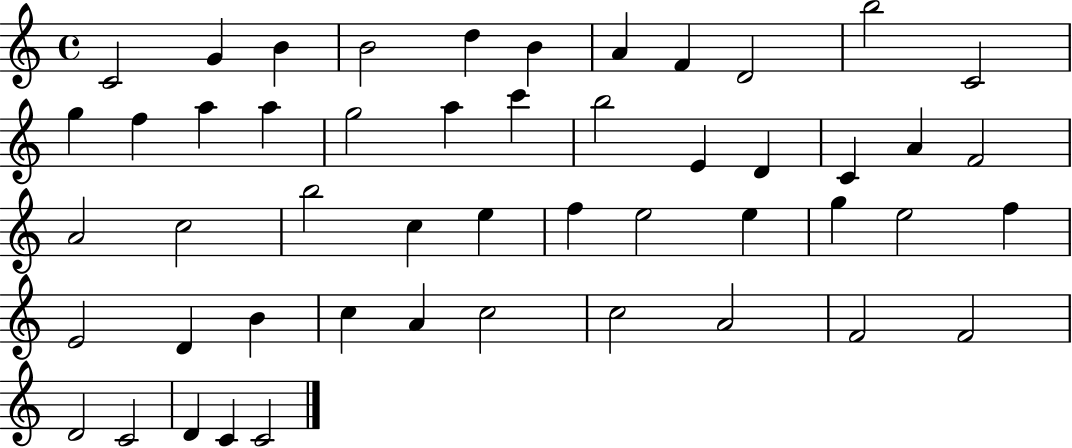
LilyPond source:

{
  \clef treble
  \time 4/4
  \defaultTimeSignature
  \key c \major
  c'2 g'4 b'4 | b'2 d''4 b'4 | a'4 f'4 d'2 | b''2 c'2 | \break g''4 f''4 a''4 a''4 | g''2 a''4 c'''4 | b''2 e'4 d'4 | c'4 a'4 f'2 | \break a'2 c''2 | b''2 c''4 e''4 | f''4 e''2 e''4 | g''4 e''2 f''4 | \break e'2 d'4 b'4 | c''4 a'4 c''2 | c''2 a'2 | f'2 f'2 | \break d'2 c'2 | d'4 c'4 c'2 | \bar "|."
}